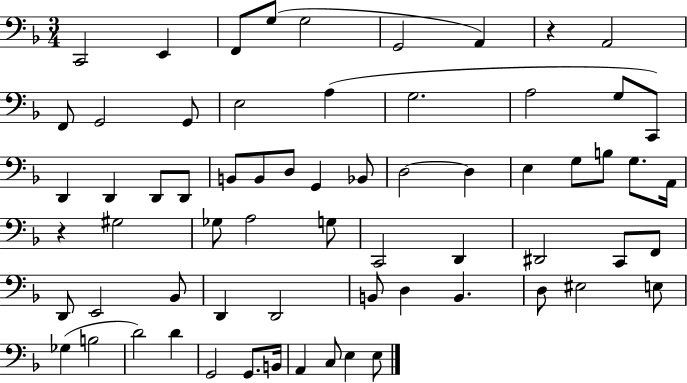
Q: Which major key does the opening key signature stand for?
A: F major